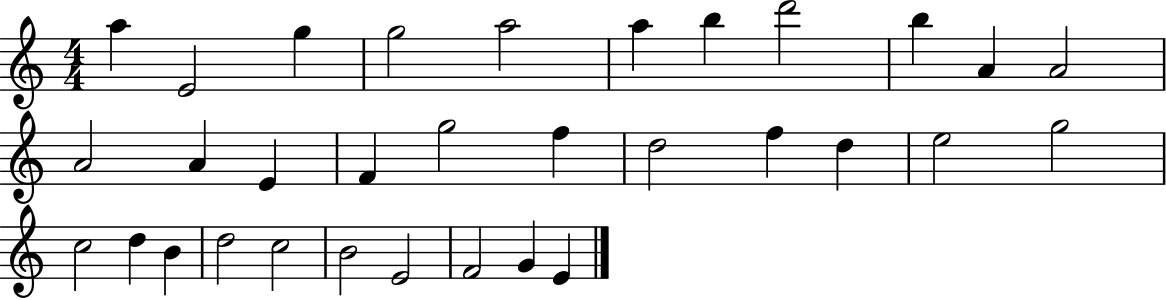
X:1
T:
M:4/4
L:1/8
K:C
a2 E4 g2 | g4 a4 | a2 b2 d'4 | b2 A2 A4 |
A4 A2 E2 | F2 g4 f2 | d4 f2 d2 | e4 g4 |
c4 d2 B2 | d4 c4 | B4 E4 | F4 G2 E2 |]